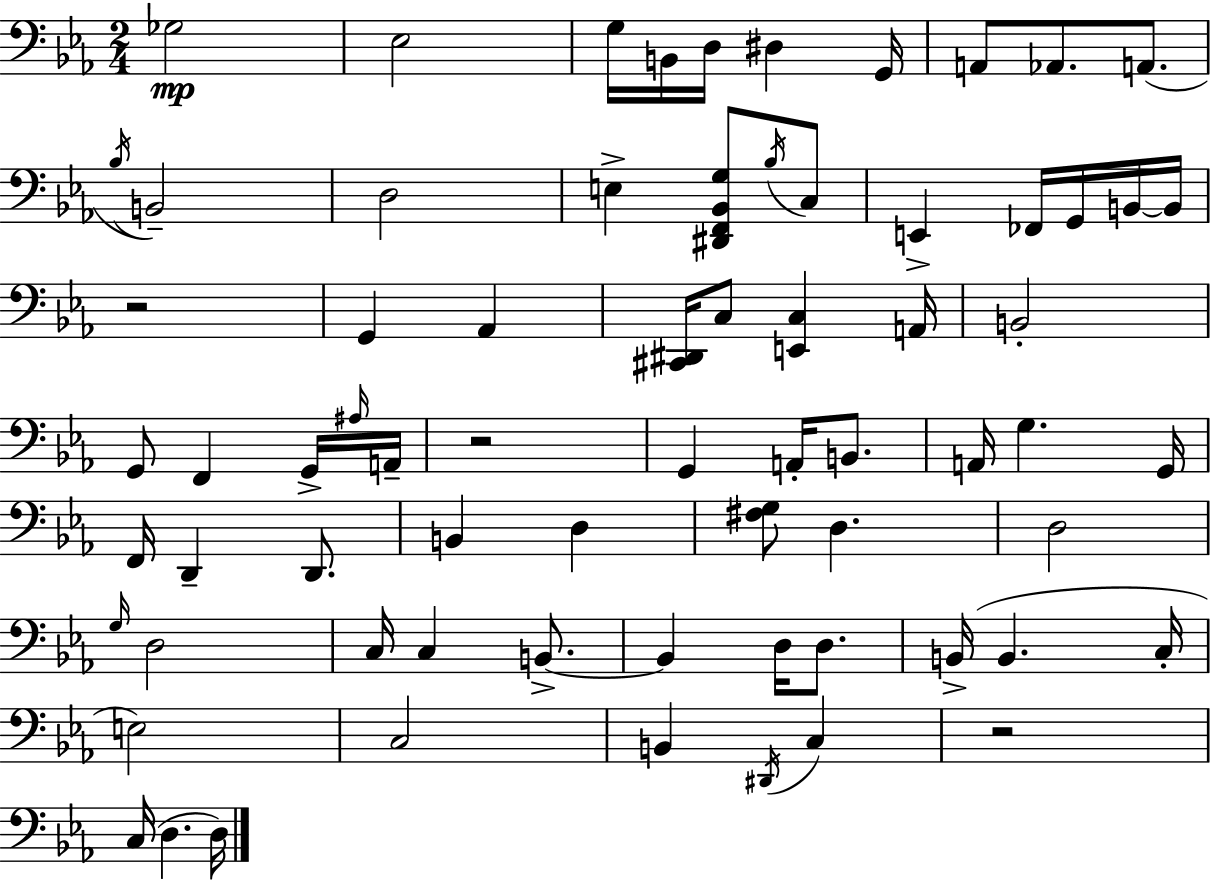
X:1
T:
M:2/4
L:1/8
K:Cm clef=bass
!mp!_G,4 | E,4 | G,/2 =B,,/2 D,/2 ^D,2 G,,/2 | =A,, _A,,3/2 (=A,,3/2 |
{/B,/2} !tenuto!=B,,4) | D,4 | !accent!=E,2 [^D,,F,,B,,G,] {/B,/2} C, | !accent!=E,,2 _F,,/2 G,,/2 =B,,/2- =B,,/2 |
z4 | G,,2 A,,2 | [^C,,^D,,]/2 =C, [=E,,=C,]2 =A,,/2 | .=B,,4 |
G,, F,,2 !accent!G,,/2 {^A,/2} !tenuto!=A,,/2 | z4 | G,,2 .=A,,/2 =B,,3/2 | =A,,/2 G,3 G,,/2 |
F,,/2 !tenuto!D,,2 D,,3/2 | =B,,2 D,2 | [^F,G,] D,3 | D,4 |
{G,/2} D,4 | C,/2 C,2 !accent!=B,,3/2- | =B,,2 D,/2 D,3/2 | (!accent!=B,,/2 =B,,3 .C,/2 |
=E,4) | C,4 | =B,,2 {/^D,,/2} C,2 | z4 |
(C,/2 D,3 D,/2) |]